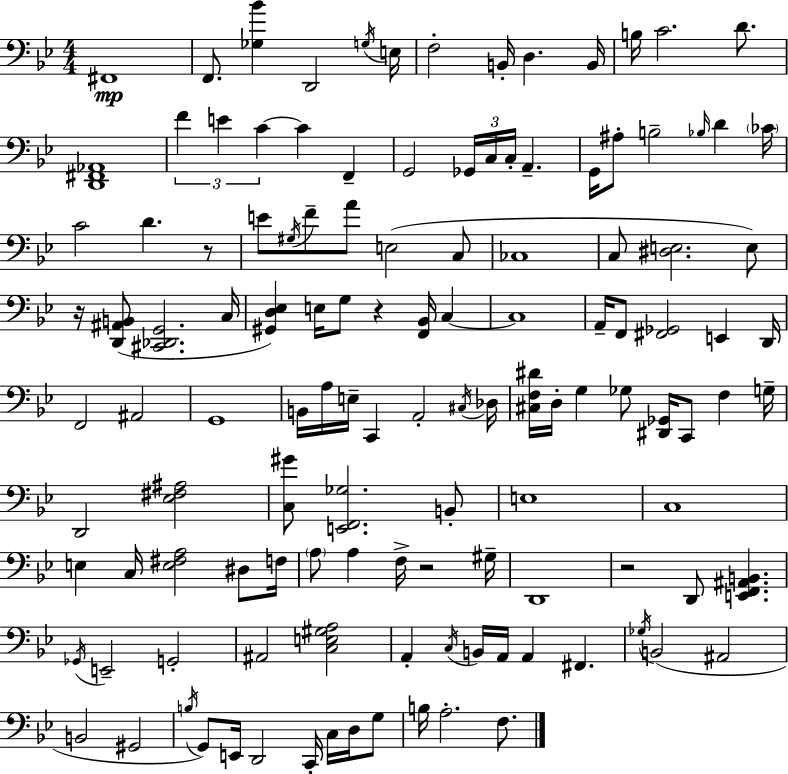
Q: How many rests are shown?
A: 5